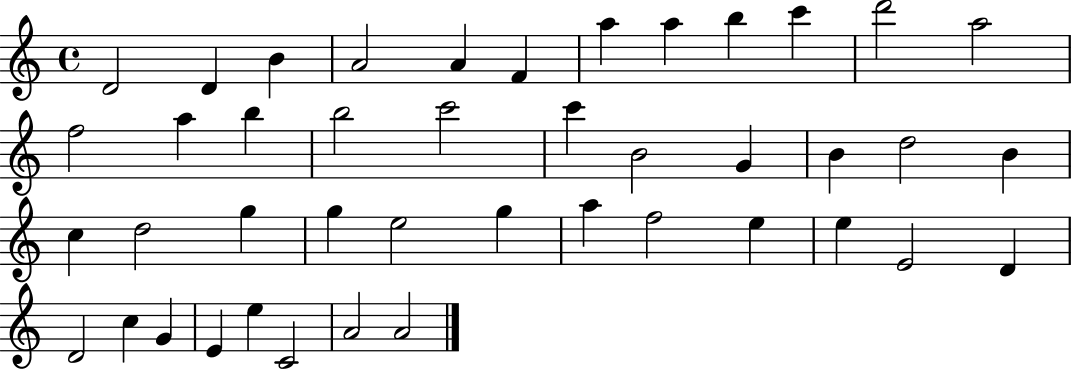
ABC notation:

X:1
T:
M:C
L:1/8
K:C
D4 D2 B2 | A4 A2 F2 | a2 a2 b2 c'2 | d'4 a4 |
f4 a2 b2 | b4 c'4 | c'2 B4 G2 | B2 d4 B2 |
c2 d4 g2 | g2 e4 g2 | a2 f4 e2 | e2 E4 D2 |
D4 c2 G2 | E2 e2 C4 | A4 A4 |]